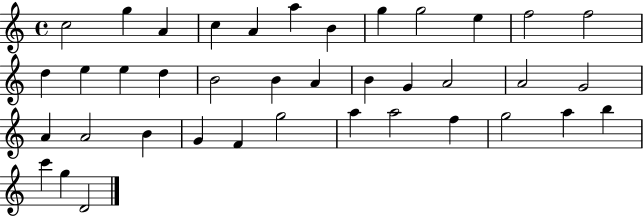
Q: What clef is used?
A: treble